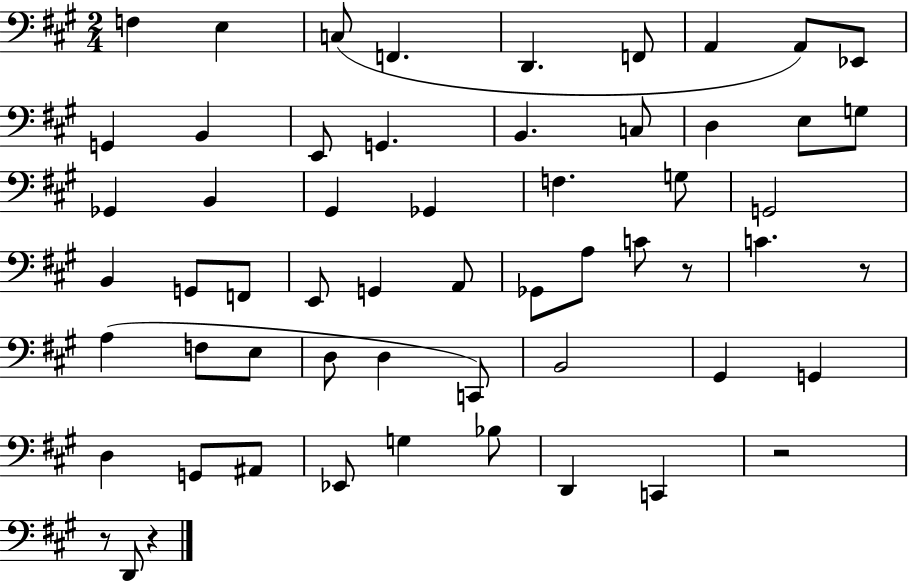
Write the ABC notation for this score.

X:1
T:
M:2/4
L:1/8
K:A clef=bass
=F,2 E,2 | (=C, =F,,3 | D,,3 =F,, | A,,2 A,,) _E,, |
=G,,2 B,,2 | E,, =G,,3 | B,,3 =C, | D,2 E, =G, |
_G,,2 B,,2 | G,,2 _G,,2 | =F,3 =G, | =G,,4 |
B,,2 =G,, =F,, | E,, =G,,2 A,, | _G,, A, =C z | =C3 z |
(A,2 =F, E, | D, D,2 =C,,) | B,,4 | G,,2 =G,,2 |
D,2 =G,, ^A,, | _E,, =G,2 _B, | D,,2 =C,,2 | z4 |
z D,, z2 |]